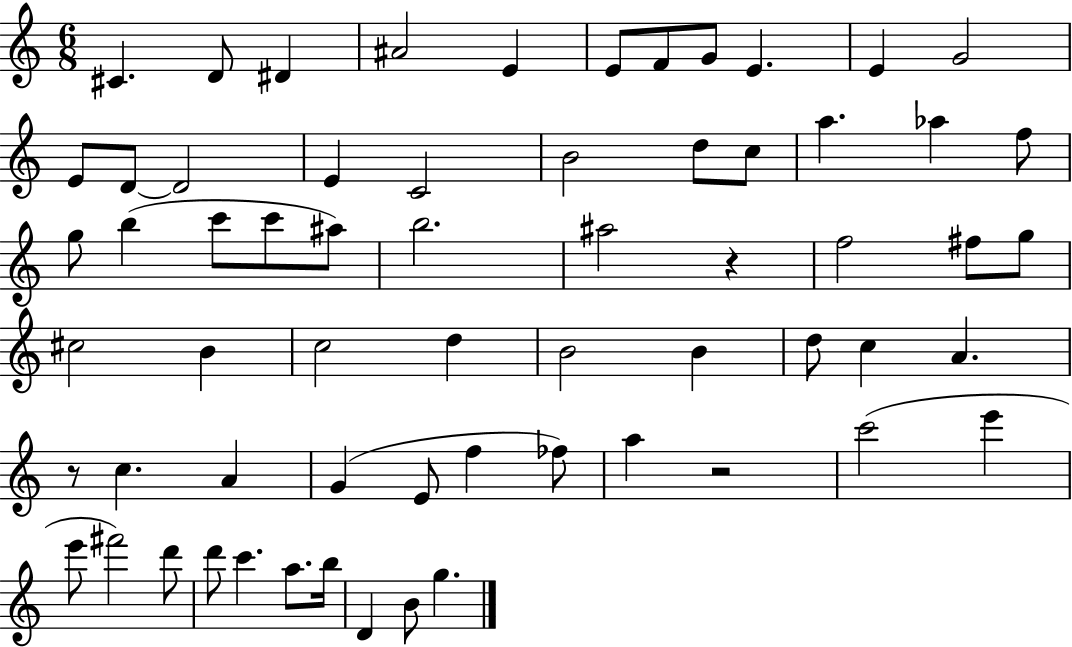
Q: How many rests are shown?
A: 3